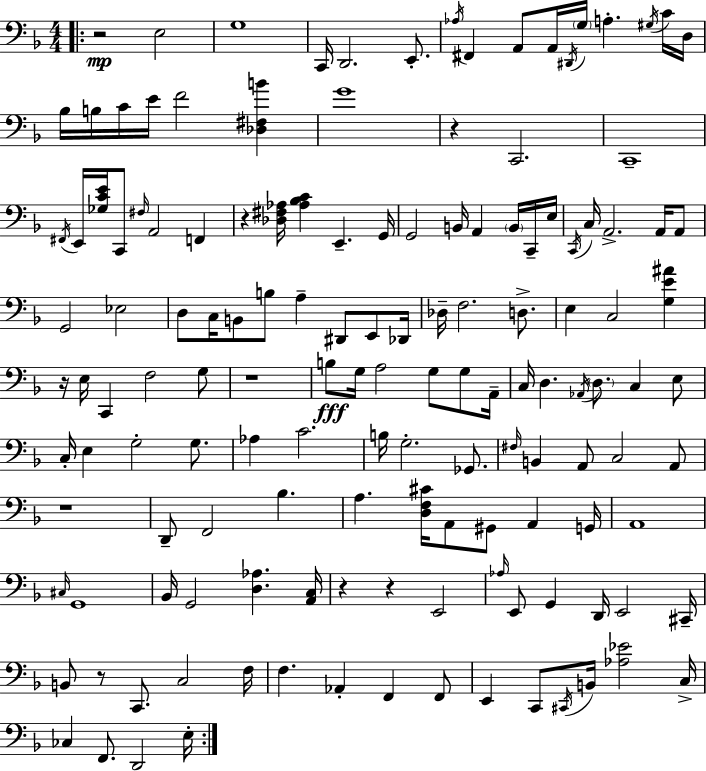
R/h E3/h G3/w C2/s D2/h. E2/e. {Ab3/s} F#2/q A2/e A2/s {D#2/s} G3/s A3/q. {G#3/s} C4/s D3/s Bb3/s B3/s C4/s E4/s F4/h [Db3,F#3,B4]/q G4/w R/q C2/h. C2/w {F#2/s} E2/s [Gb3,C4,E4]/s C2/e {F#3/s} A2/h F2/q R/q [Db3,F#3,Ab3]/s [Ab3,Bb3,C4]/q E2/q. G2/s G2/h B2/s A2/q B2/s C2/s E3/s {C2/s} C3/s A2/h. A2/s A2/e G2/h Eb3/h D3/e C3/s B2/e B3/e A3/q D#2/e E2/e Db2/s Db3/s F3/h. D3/e. E3/q C3/h [G3,E4,A#4]/q R/s E3/s C2/q F3/h G3/e R/w B3/e G3/s A3/h G3/e G3/e A2/s C3/s D3/q. {Ab2/s} D3/e. C3/q E3/e C3/s E3/q G3/h G3/e. Ab3/q C4/h. B3/s G3/h. Gb2/e. {F#3/s} B2/q A2/e C3/h A2/e R/w D2/e F2/h Bb3/q. A3/q. [D3,F3,C#4]/s A2/e G#2/e A2/q G2/s A2/w {C#3/s} G2/w Bb2/s G2/h [D3,Ab3]/q. [A2,C3]/s R/q R/q E2/h {Ab3/s} E2/e G2/q D2/s E2/h C#2/s B2/e R/e C2/e. C3/h F3/s F3/q. Ab2/q F2/q F2/e E2/q C2/e {C#2/s} B2/s [Ab3,Eb4]/h C3/s Cb3/q F2/e. D2/h E3/s